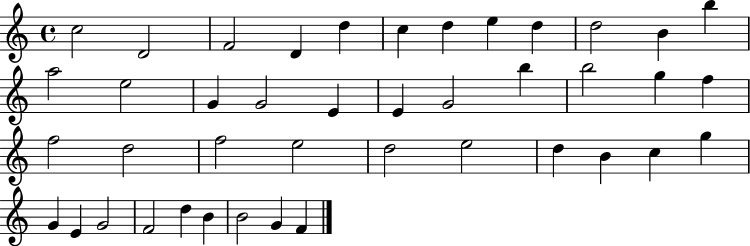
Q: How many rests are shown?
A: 0